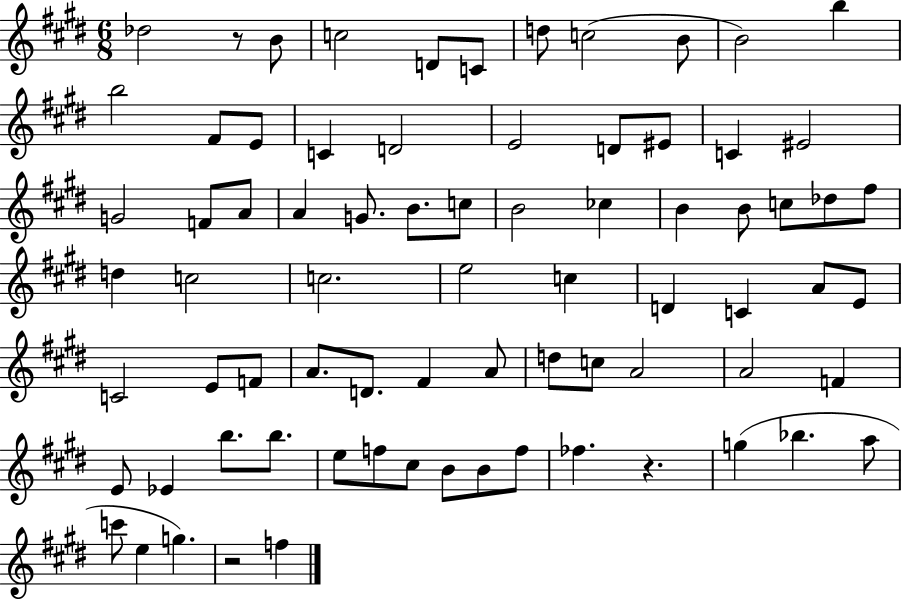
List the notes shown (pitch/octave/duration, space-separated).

Db5/h R/e B4/e C5/h D4/e C4/e D5/e C5/h B4/e B4/h B5/q B5/h F#4/e E4/e C4/q D4/h E4/h D4/e E#4/e C4/q E#4/h G4/h F4/e A4/e A4/q G4/e. B4/e. C5/e B4/h Cb5/q B4/q B4/e C5/e Db5/e F#5/e D5/q C5/h C5/h. E5/h C5/q D4/q C4/q A4/e E4/e C4/h E4/e F4/e A4/e. D4/e. F#4/q A4/e D5/e C5/e A4/h A4/h F4/q E4/e Eb4/q B5/e. B5/e. E5/e F5/e C#5/e B4/e B4/e F5/e Fb5/q. R/q. G5/q Bb5/q. A5/e C6/e E5/q G5/q. R/h F5/q